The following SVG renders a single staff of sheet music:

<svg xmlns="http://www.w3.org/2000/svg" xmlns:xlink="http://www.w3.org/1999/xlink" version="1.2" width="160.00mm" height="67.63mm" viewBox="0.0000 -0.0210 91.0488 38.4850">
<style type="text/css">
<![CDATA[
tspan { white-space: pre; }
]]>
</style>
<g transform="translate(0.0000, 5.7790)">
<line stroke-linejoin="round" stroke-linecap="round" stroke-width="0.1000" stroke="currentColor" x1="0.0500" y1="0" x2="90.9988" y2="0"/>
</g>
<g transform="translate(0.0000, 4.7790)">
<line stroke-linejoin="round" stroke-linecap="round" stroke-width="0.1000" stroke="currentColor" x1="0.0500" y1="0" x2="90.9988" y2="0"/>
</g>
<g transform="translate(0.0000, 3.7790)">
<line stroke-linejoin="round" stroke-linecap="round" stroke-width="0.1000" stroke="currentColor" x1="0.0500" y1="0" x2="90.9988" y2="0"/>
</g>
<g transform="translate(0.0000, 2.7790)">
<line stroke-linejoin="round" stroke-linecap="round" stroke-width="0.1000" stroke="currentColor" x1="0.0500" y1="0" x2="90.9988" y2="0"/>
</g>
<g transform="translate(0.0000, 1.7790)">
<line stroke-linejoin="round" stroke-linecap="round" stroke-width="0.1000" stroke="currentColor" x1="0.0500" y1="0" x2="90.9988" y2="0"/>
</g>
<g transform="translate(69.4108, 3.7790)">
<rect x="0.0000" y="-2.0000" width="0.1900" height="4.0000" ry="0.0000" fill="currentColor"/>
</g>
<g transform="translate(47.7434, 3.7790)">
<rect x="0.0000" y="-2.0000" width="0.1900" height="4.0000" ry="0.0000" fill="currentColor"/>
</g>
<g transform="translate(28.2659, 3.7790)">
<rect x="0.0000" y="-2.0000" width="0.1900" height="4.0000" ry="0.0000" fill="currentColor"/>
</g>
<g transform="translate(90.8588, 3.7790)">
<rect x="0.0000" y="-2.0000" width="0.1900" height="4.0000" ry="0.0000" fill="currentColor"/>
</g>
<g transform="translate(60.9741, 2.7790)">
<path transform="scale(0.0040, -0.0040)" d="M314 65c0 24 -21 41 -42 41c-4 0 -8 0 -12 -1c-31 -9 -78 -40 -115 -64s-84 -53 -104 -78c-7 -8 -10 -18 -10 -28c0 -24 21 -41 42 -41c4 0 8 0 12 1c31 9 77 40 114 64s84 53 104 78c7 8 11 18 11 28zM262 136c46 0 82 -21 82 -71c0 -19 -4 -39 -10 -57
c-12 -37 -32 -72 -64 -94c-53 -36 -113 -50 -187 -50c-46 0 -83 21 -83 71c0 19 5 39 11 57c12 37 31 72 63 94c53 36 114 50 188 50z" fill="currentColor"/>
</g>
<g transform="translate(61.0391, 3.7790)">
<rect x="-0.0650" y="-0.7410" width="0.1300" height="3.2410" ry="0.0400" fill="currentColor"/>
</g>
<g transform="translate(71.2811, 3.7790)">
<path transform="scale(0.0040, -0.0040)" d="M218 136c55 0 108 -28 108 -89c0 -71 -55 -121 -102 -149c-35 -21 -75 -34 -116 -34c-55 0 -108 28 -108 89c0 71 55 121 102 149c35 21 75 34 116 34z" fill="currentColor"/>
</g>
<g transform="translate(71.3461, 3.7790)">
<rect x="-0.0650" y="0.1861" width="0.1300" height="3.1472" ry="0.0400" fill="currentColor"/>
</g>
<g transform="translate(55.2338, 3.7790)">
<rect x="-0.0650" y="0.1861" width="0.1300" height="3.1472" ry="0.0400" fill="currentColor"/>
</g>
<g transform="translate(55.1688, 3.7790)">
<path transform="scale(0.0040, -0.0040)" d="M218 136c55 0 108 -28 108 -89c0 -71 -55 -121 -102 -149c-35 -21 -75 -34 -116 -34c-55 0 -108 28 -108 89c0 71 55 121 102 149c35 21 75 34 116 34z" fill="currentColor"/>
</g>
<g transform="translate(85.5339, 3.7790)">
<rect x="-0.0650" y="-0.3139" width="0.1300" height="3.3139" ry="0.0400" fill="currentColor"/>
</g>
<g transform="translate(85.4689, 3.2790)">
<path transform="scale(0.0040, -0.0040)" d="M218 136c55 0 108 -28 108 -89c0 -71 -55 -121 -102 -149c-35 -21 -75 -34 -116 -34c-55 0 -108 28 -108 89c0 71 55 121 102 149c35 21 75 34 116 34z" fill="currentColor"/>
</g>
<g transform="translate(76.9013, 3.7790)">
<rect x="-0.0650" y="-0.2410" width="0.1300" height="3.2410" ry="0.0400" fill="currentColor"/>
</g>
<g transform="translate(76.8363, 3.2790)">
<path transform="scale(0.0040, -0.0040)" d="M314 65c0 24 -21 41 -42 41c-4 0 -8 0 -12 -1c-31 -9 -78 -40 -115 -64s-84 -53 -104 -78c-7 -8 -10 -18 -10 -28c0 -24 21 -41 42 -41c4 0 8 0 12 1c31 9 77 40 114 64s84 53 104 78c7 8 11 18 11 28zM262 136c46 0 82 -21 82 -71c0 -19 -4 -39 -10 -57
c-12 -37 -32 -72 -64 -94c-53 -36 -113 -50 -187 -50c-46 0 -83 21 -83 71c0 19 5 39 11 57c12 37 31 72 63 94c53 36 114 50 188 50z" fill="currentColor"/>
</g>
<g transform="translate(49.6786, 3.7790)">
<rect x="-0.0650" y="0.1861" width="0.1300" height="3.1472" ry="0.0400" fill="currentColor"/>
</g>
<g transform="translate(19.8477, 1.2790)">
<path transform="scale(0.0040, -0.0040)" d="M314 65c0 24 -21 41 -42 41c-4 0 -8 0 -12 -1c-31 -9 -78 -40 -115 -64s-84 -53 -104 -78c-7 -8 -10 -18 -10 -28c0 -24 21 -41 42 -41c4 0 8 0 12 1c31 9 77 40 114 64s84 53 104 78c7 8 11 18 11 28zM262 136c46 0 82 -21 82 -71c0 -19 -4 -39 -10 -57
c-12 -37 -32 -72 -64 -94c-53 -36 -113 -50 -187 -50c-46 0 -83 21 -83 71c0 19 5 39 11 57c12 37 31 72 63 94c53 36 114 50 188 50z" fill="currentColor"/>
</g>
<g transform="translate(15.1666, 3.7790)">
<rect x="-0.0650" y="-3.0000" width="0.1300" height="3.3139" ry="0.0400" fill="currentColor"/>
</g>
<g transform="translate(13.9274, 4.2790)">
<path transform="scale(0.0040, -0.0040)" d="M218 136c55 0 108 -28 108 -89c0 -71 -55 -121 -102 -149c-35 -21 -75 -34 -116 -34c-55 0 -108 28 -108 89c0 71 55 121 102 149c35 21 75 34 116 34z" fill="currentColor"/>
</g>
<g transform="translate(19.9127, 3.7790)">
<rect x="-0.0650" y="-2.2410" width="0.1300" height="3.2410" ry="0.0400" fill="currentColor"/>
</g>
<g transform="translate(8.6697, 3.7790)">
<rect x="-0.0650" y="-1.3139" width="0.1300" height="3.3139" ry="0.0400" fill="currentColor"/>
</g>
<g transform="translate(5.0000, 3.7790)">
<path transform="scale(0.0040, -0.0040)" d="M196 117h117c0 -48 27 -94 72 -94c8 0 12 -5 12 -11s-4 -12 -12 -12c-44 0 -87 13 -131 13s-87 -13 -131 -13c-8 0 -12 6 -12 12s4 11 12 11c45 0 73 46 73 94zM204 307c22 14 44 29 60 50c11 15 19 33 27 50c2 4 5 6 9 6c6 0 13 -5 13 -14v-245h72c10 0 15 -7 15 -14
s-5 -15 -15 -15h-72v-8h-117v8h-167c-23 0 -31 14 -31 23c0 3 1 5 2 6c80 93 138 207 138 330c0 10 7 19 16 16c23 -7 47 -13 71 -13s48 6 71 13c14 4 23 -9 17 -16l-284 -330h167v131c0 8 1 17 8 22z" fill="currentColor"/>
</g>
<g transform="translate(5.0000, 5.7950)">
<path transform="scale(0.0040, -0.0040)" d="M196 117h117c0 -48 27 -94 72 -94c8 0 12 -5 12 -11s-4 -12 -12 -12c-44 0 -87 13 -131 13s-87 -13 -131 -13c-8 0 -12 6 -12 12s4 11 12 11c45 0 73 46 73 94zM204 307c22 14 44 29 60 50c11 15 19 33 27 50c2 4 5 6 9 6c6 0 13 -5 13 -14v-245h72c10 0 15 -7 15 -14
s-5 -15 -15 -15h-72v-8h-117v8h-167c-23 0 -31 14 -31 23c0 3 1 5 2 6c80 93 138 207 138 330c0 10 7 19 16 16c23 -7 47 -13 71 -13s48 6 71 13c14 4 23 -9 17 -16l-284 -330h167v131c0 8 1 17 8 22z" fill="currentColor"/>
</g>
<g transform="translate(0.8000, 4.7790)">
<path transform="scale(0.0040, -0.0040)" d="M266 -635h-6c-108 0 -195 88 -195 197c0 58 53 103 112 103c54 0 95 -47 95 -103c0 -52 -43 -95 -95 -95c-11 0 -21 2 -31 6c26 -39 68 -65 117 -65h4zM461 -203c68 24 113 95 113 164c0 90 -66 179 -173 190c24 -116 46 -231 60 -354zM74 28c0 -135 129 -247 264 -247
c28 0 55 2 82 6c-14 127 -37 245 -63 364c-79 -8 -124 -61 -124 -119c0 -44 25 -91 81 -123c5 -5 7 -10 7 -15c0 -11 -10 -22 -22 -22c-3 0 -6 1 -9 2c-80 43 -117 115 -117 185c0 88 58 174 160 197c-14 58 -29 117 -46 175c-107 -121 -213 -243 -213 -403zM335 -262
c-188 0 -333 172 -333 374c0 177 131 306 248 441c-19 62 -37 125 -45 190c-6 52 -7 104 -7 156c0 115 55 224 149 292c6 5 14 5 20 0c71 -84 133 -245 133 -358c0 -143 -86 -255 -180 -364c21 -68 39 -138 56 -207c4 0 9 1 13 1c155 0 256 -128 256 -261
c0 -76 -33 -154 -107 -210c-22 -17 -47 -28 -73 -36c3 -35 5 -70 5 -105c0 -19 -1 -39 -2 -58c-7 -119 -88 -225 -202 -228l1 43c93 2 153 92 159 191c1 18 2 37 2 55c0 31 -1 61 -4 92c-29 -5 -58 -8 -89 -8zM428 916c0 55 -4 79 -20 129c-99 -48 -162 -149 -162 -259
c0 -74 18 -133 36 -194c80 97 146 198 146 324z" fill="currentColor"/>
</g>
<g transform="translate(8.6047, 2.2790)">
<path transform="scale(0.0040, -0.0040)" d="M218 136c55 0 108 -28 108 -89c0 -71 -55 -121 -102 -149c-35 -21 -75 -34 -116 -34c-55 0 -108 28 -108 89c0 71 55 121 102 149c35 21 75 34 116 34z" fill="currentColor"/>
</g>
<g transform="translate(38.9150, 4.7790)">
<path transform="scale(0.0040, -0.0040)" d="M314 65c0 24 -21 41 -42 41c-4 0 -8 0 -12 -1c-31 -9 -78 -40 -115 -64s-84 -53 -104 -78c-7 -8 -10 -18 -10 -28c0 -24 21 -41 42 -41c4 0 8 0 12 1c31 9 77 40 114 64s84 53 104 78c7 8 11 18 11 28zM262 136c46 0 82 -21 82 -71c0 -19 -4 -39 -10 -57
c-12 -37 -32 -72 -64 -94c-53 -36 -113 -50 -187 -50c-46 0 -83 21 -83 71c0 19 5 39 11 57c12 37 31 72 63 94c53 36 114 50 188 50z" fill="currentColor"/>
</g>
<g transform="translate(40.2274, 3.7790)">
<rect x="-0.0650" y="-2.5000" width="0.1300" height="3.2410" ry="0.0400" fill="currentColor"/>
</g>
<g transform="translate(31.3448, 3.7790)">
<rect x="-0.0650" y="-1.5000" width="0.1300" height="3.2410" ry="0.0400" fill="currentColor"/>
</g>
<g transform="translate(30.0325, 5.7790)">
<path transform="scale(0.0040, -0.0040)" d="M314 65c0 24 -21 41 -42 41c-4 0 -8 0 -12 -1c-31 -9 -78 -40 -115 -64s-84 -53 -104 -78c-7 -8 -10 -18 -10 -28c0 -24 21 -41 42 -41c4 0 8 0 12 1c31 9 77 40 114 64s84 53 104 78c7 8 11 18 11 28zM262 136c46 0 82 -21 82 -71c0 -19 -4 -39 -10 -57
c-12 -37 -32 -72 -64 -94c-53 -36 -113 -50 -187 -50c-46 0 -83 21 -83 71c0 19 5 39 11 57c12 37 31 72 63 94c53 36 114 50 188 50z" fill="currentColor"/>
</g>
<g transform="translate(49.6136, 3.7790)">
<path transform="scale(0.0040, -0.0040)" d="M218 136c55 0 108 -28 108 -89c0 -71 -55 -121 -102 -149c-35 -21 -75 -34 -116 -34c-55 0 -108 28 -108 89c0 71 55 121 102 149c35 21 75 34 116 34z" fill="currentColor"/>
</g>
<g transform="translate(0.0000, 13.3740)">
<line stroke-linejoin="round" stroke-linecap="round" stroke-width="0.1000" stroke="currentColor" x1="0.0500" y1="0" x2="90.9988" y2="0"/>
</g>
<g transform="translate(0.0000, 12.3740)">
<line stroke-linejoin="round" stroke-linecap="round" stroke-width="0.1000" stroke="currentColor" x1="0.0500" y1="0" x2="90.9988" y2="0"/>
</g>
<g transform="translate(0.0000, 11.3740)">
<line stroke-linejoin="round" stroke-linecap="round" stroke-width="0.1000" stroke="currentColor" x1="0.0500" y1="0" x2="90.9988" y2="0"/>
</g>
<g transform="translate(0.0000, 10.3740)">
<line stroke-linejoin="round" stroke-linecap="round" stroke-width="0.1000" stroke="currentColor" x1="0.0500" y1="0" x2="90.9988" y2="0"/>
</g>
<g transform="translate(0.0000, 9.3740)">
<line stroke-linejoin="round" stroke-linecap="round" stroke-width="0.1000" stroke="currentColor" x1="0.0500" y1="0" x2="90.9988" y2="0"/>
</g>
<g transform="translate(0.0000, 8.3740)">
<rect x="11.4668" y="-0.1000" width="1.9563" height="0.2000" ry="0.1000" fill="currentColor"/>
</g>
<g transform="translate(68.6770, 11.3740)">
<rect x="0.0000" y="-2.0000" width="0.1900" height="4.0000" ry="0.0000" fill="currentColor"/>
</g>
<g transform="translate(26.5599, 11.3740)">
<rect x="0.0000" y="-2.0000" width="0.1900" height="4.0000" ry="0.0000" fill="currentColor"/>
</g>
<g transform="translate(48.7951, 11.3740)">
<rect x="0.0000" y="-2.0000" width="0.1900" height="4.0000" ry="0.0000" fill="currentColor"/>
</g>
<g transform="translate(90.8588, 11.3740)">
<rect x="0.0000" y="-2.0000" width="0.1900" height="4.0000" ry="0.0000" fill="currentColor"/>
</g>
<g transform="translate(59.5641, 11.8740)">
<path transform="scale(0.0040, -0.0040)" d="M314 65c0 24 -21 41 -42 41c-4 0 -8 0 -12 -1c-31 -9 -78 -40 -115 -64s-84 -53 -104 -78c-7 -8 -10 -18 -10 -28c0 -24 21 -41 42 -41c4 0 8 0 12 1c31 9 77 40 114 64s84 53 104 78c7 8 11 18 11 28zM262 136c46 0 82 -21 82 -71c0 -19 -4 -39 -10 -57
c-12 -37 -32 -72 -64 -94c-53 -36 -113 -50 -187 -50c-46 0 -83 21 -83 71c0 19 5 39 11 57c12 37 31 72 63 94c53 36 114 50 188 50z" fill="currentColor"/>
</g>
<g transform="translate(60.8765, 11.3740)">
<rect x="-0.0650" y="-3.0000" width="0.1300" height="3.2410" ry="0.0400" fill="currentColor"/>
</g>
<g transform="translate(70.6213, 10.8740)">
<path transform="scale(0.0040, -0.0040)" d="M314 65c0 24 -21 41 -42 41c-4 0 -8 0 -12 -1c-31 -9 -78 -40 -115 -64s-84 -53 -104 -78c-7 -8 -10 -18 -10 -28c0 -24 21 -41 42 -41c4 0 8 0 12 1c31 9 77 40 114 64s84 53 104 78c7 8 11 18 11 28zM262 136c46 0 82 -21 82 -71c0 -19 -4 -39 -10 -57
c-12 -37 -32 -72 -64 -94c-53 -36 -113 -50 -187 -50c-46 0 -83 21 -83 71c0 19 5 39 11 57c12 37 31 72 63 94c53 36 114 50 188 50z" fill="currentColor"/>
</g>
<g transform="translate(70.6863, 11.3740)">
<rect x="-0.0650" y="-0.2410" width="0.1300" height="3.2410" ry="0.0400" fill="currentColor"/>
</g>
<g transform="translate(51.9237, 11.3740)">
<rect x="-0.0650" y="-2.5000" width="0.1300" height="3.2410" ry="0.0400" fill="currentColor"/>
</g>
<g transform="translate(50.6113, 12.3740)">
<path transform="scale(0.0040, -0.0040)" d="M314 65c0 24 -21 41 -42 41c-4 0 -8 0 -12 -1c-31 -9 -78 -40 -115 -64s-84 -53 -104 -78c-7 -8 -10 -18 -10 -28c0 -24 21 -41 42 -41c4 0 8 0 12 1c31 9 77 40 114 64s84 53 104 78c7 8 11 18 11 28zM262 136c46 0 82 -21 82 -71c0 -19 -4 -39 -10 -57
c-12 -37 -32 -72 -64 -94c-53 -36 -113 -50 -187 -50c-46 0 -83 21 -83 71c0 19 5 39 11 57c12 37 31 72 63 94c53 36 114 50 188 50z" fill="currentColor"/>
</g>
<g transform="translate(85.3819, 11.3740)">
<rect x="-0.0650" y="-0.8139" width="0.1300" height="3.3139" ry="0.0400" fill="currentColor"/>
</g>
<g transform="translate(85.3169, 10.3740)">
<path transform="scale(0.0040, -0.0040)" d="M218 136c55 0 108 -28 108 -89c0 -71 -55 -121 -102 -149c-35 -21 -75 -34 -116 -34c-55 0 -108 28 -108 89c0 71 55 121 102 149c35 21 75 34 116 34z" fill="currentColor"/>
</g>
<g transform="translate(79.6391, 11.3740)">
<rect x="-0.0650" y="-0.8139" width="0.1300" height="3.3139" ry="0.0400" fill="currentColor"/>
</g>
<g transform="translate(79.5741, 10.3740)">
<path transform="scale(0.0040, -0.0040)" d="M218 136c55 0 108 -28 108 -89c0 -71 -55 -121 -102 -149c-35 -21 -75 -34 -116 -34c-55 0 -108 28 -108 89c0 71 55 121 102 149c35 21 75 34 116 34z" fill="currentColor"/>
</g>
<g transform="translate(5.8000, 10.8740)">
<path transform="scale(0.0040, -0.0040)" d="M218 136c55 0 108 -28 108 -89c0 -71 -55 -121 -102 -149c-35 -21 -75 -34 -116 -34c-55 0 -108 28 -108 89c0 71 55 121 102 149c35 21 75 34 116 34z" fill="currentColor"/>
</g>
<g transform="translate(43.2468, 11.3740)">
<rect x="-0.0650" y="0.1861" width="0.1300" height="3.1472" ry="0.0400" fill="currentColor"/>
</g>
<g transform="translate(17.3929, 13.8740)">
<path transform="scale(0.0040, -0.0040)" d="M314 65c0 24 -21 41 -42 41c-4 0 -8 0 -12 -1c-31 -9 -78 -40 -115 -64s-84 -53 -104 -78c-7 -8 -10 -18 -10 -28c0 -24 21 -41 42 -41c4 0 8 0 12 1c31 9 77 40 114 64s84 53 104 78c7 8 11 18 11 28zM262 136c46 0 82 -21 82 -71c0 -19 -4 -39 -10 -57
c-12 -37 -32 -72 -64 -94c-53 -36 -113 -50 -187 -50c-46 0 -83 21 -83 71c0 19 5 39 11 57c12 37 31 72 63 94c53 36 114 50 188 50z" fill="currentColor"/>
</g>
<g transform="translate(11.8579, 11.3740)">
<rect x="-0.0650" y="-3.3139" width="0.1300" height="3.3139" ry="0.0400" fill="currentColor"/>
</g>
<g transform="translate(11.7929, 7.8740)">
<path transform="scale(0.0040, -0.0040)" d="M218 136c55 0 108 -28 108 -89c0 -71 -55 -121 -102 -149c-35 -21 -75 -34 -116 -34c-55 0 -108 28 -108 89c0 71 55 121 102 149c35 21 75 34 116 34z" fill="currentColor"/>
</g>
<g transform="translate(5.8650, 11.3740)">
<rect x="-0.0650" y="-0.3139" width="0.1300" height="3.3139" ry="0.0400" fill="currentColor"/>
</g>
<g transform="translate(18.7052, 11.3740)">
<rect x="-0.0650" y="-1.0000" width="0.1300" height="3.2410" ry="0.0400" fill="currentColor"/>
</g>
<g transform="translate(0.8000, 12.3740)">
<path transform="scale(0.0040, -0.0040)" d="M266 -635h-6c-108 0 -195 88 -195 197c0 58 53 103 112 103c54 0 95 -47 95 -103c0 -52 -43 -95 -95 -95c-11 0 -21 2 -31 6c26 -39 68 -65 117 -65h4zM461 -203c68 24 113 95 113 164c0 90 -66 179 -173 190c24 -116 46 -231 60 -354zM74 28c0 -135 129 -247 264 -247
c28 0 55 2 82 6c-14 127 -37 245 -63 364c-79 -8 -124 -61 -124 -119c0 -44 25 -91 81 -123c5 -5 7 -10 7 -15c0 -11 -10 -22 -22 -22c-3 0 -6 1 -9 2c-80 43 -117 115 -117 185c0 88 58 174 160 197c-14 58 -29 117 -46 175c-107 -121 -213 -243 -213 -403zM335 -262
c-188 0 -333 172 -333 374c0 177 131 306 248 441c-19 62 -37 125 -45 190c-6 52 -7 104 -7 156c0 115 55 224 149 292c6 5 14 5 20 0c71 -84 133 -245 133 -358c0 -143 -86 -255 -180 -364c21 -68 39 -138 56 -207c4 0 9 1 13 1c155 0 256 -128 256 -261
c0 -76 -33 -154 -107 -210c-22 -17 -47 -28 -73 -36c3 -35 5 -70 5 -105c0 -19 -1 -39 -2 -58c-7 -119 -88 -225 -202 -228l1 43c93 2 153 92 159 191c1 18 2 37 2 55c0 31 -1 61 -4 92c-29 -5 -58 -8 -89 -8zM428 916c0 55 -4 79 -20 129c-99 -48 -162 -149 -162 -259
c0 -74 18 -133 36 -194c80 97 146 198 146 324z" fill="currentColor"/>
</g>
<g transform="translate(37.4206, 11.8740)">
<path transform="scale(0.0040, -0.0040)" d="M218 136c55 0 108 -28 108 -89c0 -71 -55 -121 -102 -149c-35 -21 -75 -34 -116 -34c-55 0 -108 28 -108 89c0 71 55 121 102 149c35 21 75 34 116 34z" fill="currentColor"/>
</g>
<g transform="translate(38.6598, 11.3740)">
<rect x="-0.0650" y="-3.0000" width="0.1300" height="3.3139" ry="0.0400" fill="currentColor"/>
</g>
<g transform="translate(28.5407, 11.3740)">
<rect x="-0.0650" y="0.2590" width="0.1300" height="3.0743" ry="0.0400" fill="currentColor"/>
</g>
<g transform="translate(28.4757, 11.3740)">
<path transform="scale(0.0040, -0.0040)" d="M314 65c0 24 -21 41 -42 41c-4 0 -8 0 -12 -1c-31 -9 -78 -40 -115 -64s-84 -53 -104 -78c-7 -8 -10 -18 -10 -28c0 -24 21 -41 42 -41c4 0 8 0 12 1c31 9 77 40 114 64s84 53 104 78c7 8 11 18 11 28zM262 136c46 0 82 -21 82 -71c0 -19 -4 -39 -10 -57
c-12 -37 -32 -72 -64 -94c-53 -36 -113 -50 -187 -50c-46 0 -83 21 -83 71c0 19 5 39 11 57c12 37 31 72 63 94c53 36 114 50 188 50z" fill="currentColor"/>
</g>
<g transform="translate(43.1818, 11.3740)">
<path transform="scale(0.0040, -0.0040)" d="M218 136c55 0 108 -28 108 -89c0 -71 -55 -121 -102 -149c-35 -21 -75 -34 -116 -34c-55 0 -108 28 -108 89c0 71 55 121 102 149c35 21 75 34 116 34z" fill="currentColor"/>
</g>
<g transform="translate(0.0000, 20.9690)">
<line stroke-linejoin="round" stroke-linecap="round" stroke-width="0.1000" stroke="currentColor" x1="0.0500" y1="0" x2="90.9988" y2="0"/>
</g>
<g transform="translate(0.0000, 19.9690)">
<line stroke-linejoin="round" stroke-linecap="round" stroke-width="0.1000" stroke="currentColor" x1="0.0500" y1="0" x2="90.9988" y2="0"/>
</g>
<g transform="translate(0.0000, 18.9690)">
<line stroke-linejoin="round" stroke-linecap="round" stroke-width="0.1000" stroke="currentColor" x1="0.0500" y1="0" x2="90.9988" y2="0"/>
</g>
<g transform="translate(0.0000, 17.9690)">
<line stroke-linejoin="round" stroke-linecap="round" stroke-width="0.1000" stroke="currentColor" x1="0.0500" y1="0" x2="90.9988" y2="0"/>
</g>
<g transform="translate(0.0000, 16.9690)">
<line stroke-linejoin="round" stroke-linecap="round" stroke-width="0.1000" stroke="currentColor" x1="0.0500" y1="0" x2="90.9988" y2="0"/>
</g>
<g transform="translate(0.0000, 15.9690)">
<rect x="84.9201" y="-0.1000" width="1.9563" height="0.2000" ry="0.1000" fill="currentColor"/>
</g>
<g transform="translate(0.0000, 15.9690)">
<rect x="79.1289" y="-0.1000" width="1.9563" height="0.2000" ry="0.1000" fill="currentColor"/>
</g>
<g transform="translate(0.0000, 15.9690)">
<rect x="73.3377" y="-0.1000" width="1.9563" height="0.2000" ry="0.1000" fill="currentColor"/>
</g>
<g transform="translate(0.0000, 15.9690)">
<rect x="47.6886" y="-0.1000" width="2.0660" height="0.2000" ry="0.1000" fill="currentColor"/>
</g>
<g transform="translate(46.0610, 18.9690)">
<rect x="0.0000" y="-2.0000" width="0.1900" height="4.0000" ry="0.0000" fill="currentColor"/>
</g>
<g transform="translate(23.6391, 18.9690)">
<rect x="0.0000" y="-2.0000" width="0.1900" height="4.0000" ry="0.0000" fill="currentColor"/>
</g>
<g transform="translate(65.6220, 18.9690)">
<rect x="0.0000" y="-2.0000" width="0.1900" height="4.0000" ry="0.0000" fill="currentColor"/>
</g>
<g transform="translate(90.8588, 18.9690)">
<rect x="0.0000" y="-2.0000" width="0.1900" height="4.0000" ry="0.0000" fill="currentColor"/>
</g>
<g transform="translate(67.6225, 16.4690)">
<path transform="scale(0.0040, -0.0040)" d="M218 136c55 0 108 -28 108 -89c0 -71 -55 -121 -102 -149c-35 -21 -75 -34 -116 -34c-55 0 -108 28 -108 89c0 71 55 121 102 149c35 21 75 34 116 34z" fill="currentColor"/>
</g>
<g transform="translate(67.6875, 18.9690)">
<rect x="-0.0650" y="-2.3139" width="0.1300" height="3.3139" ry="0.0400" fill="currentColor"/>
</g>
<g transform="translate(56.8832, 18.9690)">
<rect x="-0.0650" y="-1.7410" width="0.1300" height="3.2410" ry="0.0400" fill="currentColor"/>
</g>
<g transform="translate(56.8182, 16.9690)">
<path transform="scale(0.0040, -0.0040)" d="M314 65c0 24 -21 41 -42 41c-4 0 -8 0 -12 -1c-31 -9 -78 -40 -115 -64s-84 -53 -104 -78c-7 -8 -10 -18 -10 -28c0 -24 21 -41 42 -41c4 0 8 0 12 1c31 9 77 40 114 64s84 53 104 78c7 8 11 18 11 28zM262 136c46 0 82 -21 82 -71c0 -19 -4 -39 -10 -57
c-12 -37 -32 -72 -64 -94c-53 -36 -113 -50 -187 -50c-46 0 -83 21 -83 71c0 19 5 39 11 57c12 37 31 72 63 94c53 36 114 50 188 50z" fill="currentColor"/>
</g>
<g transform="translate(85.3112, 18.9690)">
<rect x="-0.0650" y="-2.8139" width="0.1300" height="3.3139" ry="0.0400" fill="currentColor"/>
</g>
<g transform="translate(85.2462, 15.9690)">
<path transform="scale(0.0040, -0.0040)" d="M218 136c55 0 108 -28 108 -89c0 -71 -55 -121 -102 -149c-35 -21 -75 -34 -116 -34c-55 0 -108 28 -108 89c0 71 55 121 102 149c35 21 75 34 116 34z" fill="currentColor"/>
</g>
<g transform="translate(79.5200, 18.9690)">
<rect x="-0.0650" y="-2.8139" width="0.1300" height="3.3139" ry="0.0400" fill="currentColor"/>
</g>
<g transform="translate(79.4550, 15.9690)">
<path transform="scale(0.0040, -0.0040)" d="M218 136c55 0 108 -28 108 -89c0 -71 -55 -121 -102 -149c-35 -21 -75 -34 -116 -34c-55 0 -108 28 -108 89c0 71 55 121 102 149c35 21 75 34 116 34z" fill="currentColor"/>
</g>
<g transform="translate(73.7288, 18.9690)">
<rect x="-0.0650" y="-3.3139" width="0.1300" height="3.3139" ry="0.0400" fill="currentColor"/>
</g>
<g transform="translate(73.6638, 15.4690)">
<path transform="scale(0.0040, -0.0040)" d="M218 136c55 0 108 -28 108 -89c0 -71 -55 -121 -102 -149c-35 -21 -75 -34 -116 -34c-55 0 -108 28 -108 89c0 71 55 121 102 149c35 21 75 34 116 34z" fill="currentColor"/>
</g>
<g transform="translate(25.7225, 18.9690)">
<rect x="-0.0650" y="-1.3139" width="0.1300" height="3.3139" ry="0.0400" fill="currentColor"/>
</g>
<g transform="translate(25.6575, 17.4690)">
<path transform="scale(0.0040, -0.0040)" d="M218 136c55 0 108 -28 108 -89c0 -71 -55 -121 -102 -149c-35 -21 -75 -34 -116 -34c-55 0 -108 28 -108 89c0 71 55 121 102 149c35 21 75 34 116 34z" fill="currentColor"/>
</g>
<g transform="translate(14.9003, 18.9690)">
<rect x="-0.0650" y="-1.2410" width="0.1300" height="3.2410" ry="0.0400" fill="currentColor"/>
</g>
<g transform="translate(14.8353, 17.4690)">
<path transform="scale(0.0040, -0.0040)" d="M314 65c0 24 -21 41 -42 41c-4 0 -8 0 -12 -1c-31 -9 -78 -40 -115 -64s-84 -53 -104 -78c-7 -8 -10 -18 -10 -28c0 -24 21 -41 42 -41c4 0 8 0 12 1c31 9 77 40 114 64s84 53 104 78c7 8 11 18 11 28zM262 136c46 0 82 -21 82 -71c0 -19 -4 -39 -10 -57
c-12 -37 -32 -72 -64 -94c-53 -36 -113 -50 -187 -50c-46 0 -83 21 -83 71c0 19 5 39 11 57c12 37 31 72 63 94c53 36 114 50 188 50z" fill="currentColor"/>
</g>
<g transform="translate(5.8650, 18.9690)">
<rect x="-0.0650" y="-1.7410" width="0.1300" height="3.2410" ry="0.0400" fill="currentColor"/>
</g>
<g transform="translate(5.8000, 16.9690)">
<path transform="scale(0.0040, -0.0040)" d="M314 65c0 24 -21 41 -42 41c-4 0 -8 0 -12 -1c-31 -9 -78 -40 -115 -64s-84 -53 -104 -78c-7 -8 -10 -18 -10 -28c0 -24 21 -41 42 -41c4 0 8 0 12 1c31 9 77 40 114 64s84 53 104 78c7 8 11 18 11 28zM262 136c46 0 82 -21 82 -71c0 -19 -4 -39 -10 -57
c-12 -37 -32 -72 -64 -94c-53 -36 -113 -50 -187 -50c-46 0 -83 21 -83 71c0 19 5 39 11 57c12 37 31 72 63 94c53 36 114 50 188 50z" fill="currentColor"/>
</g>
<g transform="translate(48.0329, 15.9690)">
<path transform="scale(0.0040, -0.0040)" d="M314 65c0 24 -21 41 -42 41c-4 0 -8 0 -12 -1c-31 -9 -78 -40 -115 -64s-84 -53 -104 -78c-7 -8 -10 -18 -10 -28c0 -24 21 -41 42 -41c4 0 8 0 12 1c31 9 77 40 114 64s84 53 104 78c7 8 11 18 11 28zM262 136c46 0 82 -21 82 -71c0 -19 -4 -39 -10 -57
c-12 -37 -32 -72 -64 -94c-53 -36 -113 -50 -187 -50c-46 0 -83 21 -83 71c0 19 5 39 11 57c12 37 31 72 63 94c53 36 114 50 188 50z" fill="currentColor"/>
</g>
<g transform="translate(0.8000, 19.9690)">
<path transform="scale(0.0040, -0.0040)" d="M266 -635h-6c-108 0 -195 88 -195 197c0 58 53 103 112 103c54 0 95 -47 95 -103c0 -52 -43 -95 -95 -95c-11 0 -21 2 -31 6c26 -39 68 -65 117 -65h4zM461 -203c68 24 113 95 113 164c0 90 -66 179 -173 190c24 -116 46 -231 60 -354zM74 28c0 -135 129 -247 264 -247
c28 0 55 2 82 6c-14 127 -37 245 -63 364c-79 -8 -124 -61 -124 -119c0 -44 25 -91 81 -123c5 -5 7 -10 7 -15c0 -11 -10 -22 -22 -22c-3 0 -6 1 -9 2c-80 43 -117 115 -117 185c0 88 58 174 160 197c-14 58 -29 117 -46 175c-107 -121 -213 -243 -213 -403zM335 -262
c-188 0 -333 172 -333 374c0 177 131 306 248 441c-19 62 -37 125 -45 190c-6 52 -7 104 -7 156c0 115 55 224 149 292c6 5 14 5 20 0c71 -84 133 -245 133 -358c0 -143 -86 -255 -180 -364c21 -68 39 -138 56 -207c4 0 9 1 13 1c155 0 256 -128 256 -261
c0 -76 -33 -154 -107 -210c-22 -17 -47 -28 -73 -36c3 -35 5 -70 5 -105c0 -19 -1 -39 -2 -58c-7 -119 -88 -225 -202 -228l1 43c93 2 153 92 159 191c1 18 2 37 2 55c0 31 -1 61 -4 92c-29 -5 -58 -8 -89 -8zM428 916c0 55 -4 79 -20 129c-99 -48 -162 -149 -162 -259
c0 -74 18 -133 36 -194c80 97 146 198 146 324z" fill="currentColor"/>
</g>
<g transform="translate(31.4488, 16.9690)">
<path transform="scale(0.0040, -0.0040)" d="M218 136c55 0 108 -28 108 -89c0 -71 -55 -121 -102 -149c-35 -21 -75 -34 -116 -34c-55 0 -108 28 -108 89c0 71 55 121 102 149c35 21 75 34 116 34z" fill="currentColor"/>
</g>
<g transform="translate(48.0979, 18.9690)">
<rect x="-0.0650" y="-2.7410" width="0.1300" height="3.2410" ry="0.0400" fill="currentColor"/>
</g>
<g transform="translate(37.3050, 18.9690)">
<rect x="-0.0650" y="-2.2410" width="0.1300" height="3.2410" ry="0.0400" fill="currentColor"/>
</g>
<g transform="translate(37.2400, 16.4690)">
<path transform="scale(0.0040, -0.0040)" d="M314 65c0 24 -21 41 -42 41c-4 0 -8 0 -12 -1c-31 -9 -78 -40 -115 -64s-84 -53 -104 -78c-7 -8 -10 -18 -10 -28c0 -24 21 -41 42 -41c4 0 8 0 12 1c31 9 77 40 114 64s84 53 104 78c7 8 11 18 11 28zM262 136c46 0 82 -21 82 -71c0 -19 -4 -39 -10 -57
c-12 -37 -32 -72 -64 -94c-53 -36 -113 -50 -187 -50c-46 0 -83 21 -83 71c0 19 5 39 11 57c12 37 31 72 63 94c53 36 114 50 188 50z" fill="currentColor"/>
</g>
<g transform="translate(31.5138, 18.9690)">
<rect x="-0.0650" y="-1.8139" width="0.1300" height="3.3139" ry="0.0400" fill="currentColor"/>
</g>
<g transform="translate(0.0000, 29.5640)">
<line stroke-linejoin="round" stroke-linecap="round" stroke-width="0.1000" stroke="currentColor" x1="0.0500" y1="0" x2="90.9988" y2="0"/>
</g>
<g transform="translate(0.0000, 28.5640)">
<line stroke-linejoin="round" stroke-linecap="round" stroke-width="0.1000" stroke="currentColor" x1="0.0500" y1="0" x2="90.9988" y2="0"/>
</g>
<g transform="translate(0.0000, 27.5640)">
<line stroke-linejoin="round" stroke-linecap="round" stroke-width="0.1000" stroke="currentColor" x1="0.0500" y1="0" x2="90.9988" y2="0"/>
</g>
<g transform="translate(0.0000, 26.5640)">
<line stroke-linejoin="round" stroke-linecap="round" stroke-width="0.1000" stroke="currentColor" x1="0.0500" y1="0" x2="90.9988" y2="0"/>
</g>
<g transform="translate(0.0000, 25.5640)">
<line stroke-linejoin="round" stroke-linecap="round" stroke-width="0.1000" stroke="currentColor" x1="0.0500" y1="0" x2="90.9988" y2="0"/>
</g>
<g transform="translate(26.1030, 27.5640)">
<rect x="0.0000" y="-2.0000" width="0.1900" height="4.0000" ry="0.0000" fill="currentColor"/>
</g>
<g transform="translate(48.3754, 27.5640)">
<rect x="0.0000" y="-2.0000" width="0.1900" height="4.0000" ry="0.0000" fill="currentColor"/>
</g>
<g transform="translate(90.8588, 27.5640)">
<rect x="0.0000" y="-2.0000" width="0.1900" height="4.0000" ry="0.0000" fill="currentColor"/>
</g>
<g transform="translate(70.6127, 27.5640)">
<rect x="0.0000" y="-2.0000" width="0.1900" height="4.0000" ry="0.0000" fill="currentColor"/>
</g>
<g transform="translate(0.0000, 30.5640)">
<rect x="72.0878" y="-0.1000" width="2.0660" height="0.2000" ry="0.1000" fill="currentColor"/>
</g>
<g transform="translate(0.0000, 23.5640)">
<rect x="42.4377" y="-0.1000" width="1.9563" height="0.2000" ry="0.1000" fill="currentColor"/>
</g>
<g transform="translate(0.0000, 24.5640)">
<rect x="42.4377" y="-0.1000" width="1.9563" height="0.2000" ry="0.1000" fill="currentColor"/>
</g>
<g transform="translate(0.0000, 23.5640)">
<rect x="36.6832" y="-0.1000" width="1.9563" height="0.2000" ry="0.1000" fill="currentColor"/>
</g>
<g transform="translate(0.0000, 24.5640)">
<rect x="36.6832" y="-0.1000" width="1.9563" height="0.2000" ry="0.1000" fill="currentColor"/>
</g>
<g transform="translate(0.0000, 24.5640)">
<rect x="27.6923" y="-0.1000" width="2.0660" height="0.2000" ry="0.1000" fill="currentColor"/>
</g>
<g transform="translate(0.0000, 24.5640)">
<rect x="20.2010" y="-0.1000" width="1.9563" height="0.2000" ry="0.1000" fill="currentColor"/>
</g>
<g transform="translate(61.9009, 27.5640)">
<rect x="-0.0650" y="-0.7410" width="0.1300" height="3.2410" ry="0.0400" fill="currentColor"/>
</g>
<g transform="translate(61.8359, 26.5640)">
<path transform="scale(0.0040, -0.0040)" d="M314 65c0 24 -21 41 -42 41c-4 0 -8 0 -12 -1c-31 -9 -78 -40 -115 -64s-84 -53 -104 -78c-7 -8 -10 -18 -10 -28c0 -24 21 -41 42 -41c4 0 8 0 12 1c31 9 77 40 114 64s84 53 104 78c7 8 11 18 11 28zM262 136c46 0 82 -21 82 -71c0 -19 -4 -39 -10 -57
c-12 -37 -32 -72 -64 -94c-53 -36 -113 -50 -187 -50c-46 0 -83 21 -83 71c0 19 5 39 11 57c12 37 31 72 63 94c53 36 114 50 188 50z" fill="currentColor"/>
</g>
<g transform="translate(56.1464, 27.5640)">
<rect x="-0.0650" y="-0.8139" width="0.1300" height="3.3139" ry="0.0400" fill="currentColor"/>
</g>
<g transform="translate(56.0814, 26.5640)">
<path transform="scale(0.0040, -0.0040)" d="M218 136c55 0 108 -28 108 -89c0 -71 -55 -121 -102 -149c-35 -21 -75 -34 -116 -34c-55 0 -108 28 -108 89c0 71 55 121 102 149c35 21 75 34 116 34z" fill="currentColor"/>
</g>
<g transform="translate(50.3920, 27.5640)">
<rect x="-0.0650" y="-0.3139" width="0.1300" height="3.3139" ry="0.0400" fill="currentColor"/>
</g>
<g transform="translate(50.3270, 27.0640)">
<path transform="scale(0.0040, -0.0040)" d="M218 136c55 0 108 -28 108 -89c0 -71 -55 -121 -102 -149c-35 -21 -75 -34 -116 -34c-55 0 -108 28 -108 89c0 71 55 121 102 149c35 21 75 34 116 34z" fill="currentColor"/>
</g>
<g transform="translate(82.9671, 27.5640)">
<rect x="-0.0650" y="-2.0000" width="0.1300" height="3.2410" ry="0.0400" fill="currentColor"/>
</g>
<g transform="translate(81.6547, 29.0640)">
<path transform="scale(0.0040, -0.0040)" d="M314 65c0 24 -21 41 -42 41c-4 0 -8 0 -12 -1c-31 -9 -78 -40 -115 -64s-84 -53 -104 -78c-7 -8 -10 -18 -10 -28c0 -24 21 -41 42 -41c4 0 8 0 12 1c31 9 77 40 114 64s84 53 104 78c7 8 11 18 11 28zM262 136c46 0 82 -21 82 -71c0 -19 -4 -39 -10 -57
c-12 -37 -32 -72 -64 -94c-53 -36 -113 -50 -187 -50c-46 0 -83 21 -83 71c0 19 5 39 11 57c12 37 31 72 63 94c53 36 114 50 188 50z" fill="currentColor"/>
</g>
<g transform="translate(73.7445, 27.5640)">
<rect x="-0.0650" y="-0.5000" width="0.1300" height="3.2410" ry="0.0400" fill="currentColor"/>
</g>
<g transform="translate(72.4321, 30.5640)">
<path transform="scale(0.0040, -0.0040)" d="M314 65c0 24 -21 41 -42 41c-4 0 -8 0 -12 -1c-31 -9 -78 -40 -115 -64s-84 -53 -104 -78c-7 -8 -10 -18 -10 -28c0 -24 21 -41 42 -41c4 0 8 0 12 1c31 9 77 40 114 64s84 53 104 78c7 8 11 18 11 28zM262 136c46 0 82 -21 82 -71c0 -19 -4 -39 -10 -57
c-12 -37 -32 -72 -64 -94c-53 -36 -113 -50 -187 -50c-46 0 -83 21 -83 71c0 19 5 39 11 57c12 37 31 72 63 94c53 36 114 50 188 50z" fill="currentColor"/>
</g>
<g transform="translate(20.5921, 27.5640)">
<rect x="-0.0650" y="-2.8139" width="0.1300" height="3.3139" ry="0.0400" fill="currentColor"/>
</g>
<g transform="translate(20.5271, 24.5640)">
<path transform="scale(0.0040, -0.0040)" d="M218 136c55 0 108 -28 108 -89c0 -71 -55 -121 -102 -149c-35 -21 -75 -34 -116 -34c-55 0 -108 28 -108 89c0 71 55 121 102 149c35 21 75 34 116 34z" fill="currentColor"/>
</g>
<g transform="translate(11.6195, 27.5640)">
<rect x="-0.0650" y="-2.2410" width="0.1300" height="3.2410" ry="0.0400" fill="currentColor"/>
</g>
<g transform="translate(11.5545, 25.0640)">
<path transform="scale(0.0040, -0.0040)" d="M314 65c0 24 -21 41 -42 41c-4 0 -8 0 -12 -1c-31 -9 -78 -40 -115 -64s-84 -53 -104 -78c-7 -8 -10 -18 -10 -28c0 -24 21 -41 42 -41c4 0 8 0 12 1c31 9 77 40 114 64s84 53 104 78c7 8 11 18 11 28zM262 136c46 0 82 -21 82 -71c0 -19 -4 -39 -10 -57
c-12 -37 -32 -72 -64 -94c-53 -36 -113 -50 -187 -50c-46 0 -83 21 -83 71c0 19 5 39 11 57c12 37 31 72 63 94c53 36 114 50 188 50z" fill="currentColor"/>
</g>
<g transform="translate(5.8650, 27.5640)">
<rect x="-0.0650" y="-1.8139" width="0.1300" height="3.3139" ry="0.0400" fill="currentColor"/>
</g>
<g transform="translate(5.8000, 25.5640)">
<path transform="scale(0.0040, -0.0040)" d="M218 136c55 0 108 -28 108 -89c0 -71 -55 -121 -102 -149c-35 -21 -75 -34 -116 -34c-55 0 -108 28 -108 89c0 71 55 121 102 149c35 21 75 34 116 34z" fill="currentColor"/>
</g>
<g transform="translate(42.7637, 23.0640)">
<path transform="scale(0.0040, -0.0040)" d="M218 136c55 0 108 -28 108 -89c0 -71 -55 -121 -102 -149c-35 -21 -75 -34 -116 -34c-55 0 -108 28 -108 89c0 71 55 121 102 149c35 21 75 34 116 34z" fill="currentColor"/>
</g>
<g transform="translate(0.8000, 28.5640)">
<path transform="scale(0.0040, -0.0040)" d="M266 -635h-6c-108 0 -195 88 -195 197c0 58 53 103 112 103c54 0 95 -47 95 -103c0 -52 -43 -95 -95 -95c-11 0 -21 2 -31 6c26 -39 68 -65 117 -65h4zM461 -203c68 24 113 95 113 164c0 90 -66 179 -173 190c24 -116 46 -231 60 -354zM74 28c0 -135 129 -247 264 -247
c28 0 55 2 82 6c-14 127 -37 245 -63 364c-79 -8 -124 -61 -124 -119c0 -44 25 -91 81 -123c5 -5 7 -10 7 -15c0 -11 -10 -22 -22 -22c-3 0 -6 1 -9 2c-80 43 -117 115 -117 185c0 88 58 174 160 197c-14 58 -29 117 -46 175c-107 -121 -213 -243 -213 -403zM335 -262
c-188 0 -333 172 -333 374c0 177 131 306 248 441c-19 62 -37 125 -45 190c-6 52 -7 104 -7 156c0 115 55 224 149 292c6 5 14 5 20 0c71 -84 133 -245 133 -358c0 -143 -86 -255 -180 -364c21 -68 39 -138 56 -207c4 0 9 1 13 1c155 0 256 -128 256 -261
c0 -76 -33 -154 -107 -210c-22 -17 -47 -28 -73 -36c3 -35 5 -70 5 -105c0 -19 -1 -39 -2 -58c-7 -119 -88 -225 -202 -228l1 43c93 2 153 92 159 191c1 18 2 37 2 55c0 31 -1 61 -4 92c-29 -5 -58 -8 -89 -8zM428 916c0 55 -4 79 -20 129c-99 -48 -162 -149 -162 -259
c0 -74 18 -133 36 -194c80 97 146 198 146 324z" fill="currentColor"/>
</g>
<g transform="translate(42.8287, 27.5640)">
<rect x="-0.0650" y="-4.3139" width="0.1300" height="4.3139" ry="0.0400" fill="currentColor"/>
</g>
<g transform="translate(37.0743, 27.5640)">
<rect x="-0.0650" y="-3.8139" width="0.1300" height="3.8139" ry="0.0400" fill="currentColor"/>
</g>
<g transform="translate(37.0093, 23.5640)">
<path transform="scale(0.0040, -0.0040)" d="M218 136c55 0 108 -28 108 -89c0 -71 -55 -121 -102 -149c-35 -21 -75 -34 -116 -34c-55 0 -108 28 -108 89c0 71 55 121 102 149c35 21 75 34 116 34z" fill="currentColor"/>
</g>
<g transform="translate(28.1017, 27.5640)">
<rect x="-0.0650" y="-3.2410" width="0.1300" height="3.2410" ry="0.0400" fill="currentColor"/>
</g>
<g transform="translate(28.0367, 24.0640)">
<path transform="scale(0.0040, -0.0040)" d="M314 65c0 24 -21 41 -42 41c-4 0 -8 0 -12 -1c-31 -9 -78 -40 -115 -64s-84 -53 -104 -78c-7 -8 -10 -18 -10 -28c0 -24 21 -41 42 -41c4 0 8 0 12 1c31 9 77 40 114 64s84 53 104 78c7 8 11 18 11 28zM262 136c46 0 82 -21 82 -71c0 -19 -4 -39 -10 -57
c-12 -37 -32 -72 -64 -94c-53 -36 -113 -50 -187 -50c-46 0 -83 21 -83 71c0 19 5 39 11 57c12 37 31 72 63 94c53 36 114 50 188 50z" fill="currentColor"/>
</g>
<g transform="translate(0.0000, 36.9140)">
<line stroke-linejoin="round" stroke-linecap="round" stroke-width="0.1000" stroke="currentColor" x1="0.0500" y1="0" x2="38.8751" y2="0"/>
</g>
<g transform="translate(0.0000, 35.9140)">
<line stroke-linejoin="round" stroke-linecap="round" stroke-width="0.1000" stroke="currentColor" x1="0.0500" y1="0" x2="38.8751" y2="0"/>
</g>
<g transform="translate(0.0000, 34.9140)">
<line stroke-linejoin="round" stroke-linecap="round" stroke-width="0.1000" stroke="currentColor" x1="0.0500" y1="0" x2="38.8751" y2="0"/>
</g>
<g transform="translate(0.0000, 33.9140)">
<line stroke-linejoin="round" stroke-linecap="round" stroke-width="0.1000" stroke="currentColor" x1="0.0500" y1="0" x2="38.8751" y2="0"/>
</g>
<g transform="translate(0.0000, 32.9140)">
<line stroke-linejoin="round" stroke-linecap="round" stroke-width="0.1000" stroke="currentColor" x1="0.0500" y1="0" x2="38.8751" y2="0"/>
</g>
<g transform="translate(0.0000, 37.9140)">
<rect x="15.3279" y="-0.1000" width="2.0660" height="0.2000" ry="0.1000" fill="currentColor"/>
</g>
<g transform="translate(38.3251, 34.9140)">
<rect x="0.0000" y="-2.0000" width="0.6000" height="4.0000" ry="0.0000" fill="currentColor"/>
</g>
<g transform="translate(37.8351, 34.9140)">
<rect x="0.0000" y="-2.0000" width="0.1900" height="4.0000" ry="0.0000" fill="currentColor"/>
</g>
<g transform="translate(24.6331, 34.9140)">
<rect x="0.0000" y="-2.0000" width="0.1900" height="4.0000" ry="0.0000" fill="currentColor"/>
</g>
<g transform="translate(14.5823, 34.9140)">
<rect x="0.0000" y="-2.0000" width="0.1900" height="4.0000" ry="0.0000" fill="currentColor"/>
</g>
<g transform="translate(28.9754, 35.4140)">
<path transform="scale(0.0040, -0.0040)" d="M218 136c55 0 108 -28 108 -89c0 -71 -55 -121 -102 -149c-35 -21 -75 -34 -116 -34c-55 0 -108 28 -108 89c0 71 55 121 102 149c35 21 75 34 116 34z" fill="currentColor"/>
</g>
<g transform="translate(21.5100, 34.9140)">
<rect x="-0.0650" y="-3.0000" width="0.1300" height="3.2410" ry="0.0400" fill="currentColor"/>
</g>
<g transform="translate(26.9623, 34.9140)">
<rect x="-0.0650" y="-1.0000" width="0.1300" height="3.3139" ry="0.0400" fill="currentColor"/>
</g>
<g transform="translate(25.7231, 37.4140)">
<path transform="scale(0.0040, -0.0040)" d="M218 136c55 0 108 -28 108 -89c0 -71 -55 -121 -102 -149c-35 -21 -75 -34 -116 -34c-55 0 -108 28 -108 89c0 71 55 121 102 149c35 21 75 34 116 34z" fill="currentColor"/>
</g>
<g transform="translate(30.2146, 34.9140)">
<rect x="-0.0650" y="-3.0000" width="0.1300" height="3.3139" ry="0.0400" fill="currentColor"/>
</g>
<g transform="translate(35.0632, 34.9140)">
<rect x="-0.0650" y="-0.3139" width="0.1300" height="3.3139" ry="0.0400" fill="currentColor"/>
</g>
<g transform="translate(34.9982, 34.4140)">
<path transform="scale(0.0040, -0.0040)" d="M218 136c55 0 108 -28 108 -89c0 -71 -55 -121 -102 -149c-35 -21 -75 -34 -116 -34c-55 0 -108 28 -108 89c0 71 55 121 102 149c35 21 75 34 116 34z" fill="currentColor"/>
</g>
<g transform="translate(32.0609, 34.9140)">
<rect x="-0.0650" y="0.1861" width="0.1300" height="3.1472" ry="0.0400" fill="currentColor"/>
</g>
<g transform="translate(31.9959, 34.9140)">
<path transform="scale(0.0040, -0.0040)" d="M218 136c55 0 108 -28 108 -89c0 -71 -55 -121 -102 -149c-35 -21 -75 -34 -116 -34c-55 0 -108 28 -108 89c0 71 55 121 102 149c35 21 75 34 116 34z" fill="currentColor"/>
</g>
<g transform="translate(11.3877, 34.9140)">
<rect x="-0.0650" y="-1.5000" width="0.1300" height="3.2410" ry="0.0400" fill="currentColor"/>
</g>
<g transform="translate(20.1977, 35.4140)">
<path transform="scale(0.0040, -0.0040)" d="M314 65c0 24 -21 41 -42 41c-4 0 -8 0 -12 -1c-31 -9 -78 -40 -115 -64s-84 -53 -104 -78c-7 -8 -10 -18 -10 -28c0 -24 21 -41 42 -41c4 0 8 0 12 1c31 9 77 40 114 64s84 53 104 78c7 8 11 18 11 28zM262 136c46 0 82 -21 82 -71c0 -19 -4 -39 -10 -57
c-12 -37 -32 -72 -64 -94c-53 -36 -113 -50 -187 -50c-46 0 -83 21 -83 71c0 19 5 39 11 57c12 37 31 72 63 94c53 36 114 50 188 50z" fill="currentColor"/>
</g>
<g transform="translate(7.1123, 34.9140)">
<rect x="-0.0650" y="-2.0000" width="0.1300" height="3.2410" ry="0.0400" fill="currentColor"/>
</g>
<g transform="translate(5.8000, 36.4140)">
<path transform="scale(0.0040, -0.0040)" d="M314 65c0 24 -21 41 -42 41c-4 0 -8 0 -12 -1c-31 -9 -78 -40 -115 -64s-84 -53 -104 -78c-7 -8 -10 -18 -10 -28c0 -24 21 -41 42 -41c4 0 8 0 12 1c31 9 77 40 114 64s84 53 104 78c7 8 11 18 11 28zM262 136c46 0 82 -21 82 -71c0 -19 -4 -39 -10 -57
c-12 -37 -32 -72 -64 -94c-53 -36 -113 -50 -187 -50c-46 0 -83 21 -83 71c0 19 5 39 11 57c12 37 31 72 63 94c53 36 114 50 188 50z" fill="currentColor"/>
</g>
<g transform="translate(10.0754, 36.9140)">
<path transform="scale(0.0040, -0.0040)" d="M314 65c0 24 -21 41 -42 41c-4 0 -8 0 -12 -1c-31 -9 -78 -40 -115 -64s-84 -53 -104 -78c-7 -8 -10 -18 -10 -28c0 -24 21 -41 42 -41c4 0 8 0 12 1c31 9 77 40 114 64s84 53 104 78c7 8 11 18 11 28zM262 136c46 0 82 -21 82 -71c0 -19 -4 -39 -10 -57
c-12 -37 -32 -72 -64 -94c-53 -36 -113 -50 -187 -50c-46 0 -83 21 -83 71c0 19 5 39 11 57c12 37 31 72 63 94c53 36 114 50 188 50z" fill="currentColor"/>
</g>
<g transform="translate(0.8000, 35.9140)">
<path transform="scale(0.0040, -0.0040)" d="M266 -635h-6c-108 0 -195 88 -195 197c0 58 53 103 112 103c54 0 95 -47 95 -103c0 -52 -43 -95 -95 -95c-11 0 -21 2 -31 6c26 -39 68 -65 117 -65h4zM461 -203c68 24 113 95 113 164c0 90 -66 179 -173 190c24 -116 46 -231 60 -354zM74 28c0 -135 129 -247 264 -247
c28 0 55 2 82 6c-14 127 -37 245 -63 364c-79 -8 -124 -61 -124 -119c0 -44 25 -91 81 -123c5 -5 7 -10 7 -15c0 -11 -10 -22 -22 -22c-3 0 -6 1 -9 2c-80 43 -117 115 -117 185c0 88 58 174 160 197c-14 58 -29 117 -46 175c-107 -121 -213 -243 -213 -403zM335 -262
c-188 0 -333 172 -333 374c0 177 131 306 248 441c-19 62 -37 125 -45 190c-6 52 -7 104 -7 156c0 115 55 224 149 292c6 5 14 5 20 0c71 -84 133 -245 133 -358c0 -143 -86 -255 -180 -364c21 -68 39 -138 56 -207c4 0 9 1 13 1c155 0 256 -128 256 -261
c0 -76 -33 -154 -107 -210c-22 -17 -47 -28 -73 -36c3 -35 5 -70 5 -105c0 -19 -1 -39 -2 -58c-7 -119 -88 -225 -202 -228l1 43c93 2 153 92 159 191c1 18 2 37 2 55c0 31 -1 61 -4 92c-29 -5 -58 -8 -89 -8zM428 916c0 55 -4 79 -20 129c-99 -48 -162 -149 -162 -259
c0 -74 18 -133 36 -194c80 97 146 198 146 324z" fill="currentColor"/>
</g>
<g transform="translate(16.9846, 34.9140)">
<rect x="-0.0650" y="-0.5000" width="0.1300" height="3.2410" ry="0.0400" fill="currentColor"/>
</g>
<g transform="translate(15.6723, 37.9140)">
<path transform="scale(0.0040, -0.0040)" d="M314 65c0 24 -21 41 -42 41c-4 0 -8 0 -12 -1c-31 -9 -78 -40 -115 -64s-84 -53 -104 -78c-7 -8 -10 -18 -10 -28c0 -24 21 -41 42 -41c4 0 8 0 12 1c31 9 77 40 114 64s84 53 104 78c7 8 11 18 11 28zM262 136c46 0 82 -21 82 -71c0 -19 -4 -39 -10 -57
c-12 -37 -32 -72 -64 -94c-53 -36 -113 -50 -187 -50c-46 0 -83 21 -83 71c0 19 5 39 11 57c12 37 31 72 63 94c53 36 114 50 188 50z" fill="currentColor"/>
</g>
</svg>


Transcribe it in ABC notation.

X:1
T:
M:4/4
L:1/8
K:C
e2 A2 g4 | E4 G4 | B2 B2 d4 | B2 c4 c2 |
c2 b2 D4 | B4 A2 B2 | G4 A4 | c4 d2 d2 |
f4 e4 | e2 f2 g4 | a4 f4 | g2 b2 a2 a2 |
f2 g4 a2 | b4 c'2 d'2 | c2 d2 d4 | C4 F4 |
F4 E4 | C4 A4 | D2 A2 B2 c2 |]